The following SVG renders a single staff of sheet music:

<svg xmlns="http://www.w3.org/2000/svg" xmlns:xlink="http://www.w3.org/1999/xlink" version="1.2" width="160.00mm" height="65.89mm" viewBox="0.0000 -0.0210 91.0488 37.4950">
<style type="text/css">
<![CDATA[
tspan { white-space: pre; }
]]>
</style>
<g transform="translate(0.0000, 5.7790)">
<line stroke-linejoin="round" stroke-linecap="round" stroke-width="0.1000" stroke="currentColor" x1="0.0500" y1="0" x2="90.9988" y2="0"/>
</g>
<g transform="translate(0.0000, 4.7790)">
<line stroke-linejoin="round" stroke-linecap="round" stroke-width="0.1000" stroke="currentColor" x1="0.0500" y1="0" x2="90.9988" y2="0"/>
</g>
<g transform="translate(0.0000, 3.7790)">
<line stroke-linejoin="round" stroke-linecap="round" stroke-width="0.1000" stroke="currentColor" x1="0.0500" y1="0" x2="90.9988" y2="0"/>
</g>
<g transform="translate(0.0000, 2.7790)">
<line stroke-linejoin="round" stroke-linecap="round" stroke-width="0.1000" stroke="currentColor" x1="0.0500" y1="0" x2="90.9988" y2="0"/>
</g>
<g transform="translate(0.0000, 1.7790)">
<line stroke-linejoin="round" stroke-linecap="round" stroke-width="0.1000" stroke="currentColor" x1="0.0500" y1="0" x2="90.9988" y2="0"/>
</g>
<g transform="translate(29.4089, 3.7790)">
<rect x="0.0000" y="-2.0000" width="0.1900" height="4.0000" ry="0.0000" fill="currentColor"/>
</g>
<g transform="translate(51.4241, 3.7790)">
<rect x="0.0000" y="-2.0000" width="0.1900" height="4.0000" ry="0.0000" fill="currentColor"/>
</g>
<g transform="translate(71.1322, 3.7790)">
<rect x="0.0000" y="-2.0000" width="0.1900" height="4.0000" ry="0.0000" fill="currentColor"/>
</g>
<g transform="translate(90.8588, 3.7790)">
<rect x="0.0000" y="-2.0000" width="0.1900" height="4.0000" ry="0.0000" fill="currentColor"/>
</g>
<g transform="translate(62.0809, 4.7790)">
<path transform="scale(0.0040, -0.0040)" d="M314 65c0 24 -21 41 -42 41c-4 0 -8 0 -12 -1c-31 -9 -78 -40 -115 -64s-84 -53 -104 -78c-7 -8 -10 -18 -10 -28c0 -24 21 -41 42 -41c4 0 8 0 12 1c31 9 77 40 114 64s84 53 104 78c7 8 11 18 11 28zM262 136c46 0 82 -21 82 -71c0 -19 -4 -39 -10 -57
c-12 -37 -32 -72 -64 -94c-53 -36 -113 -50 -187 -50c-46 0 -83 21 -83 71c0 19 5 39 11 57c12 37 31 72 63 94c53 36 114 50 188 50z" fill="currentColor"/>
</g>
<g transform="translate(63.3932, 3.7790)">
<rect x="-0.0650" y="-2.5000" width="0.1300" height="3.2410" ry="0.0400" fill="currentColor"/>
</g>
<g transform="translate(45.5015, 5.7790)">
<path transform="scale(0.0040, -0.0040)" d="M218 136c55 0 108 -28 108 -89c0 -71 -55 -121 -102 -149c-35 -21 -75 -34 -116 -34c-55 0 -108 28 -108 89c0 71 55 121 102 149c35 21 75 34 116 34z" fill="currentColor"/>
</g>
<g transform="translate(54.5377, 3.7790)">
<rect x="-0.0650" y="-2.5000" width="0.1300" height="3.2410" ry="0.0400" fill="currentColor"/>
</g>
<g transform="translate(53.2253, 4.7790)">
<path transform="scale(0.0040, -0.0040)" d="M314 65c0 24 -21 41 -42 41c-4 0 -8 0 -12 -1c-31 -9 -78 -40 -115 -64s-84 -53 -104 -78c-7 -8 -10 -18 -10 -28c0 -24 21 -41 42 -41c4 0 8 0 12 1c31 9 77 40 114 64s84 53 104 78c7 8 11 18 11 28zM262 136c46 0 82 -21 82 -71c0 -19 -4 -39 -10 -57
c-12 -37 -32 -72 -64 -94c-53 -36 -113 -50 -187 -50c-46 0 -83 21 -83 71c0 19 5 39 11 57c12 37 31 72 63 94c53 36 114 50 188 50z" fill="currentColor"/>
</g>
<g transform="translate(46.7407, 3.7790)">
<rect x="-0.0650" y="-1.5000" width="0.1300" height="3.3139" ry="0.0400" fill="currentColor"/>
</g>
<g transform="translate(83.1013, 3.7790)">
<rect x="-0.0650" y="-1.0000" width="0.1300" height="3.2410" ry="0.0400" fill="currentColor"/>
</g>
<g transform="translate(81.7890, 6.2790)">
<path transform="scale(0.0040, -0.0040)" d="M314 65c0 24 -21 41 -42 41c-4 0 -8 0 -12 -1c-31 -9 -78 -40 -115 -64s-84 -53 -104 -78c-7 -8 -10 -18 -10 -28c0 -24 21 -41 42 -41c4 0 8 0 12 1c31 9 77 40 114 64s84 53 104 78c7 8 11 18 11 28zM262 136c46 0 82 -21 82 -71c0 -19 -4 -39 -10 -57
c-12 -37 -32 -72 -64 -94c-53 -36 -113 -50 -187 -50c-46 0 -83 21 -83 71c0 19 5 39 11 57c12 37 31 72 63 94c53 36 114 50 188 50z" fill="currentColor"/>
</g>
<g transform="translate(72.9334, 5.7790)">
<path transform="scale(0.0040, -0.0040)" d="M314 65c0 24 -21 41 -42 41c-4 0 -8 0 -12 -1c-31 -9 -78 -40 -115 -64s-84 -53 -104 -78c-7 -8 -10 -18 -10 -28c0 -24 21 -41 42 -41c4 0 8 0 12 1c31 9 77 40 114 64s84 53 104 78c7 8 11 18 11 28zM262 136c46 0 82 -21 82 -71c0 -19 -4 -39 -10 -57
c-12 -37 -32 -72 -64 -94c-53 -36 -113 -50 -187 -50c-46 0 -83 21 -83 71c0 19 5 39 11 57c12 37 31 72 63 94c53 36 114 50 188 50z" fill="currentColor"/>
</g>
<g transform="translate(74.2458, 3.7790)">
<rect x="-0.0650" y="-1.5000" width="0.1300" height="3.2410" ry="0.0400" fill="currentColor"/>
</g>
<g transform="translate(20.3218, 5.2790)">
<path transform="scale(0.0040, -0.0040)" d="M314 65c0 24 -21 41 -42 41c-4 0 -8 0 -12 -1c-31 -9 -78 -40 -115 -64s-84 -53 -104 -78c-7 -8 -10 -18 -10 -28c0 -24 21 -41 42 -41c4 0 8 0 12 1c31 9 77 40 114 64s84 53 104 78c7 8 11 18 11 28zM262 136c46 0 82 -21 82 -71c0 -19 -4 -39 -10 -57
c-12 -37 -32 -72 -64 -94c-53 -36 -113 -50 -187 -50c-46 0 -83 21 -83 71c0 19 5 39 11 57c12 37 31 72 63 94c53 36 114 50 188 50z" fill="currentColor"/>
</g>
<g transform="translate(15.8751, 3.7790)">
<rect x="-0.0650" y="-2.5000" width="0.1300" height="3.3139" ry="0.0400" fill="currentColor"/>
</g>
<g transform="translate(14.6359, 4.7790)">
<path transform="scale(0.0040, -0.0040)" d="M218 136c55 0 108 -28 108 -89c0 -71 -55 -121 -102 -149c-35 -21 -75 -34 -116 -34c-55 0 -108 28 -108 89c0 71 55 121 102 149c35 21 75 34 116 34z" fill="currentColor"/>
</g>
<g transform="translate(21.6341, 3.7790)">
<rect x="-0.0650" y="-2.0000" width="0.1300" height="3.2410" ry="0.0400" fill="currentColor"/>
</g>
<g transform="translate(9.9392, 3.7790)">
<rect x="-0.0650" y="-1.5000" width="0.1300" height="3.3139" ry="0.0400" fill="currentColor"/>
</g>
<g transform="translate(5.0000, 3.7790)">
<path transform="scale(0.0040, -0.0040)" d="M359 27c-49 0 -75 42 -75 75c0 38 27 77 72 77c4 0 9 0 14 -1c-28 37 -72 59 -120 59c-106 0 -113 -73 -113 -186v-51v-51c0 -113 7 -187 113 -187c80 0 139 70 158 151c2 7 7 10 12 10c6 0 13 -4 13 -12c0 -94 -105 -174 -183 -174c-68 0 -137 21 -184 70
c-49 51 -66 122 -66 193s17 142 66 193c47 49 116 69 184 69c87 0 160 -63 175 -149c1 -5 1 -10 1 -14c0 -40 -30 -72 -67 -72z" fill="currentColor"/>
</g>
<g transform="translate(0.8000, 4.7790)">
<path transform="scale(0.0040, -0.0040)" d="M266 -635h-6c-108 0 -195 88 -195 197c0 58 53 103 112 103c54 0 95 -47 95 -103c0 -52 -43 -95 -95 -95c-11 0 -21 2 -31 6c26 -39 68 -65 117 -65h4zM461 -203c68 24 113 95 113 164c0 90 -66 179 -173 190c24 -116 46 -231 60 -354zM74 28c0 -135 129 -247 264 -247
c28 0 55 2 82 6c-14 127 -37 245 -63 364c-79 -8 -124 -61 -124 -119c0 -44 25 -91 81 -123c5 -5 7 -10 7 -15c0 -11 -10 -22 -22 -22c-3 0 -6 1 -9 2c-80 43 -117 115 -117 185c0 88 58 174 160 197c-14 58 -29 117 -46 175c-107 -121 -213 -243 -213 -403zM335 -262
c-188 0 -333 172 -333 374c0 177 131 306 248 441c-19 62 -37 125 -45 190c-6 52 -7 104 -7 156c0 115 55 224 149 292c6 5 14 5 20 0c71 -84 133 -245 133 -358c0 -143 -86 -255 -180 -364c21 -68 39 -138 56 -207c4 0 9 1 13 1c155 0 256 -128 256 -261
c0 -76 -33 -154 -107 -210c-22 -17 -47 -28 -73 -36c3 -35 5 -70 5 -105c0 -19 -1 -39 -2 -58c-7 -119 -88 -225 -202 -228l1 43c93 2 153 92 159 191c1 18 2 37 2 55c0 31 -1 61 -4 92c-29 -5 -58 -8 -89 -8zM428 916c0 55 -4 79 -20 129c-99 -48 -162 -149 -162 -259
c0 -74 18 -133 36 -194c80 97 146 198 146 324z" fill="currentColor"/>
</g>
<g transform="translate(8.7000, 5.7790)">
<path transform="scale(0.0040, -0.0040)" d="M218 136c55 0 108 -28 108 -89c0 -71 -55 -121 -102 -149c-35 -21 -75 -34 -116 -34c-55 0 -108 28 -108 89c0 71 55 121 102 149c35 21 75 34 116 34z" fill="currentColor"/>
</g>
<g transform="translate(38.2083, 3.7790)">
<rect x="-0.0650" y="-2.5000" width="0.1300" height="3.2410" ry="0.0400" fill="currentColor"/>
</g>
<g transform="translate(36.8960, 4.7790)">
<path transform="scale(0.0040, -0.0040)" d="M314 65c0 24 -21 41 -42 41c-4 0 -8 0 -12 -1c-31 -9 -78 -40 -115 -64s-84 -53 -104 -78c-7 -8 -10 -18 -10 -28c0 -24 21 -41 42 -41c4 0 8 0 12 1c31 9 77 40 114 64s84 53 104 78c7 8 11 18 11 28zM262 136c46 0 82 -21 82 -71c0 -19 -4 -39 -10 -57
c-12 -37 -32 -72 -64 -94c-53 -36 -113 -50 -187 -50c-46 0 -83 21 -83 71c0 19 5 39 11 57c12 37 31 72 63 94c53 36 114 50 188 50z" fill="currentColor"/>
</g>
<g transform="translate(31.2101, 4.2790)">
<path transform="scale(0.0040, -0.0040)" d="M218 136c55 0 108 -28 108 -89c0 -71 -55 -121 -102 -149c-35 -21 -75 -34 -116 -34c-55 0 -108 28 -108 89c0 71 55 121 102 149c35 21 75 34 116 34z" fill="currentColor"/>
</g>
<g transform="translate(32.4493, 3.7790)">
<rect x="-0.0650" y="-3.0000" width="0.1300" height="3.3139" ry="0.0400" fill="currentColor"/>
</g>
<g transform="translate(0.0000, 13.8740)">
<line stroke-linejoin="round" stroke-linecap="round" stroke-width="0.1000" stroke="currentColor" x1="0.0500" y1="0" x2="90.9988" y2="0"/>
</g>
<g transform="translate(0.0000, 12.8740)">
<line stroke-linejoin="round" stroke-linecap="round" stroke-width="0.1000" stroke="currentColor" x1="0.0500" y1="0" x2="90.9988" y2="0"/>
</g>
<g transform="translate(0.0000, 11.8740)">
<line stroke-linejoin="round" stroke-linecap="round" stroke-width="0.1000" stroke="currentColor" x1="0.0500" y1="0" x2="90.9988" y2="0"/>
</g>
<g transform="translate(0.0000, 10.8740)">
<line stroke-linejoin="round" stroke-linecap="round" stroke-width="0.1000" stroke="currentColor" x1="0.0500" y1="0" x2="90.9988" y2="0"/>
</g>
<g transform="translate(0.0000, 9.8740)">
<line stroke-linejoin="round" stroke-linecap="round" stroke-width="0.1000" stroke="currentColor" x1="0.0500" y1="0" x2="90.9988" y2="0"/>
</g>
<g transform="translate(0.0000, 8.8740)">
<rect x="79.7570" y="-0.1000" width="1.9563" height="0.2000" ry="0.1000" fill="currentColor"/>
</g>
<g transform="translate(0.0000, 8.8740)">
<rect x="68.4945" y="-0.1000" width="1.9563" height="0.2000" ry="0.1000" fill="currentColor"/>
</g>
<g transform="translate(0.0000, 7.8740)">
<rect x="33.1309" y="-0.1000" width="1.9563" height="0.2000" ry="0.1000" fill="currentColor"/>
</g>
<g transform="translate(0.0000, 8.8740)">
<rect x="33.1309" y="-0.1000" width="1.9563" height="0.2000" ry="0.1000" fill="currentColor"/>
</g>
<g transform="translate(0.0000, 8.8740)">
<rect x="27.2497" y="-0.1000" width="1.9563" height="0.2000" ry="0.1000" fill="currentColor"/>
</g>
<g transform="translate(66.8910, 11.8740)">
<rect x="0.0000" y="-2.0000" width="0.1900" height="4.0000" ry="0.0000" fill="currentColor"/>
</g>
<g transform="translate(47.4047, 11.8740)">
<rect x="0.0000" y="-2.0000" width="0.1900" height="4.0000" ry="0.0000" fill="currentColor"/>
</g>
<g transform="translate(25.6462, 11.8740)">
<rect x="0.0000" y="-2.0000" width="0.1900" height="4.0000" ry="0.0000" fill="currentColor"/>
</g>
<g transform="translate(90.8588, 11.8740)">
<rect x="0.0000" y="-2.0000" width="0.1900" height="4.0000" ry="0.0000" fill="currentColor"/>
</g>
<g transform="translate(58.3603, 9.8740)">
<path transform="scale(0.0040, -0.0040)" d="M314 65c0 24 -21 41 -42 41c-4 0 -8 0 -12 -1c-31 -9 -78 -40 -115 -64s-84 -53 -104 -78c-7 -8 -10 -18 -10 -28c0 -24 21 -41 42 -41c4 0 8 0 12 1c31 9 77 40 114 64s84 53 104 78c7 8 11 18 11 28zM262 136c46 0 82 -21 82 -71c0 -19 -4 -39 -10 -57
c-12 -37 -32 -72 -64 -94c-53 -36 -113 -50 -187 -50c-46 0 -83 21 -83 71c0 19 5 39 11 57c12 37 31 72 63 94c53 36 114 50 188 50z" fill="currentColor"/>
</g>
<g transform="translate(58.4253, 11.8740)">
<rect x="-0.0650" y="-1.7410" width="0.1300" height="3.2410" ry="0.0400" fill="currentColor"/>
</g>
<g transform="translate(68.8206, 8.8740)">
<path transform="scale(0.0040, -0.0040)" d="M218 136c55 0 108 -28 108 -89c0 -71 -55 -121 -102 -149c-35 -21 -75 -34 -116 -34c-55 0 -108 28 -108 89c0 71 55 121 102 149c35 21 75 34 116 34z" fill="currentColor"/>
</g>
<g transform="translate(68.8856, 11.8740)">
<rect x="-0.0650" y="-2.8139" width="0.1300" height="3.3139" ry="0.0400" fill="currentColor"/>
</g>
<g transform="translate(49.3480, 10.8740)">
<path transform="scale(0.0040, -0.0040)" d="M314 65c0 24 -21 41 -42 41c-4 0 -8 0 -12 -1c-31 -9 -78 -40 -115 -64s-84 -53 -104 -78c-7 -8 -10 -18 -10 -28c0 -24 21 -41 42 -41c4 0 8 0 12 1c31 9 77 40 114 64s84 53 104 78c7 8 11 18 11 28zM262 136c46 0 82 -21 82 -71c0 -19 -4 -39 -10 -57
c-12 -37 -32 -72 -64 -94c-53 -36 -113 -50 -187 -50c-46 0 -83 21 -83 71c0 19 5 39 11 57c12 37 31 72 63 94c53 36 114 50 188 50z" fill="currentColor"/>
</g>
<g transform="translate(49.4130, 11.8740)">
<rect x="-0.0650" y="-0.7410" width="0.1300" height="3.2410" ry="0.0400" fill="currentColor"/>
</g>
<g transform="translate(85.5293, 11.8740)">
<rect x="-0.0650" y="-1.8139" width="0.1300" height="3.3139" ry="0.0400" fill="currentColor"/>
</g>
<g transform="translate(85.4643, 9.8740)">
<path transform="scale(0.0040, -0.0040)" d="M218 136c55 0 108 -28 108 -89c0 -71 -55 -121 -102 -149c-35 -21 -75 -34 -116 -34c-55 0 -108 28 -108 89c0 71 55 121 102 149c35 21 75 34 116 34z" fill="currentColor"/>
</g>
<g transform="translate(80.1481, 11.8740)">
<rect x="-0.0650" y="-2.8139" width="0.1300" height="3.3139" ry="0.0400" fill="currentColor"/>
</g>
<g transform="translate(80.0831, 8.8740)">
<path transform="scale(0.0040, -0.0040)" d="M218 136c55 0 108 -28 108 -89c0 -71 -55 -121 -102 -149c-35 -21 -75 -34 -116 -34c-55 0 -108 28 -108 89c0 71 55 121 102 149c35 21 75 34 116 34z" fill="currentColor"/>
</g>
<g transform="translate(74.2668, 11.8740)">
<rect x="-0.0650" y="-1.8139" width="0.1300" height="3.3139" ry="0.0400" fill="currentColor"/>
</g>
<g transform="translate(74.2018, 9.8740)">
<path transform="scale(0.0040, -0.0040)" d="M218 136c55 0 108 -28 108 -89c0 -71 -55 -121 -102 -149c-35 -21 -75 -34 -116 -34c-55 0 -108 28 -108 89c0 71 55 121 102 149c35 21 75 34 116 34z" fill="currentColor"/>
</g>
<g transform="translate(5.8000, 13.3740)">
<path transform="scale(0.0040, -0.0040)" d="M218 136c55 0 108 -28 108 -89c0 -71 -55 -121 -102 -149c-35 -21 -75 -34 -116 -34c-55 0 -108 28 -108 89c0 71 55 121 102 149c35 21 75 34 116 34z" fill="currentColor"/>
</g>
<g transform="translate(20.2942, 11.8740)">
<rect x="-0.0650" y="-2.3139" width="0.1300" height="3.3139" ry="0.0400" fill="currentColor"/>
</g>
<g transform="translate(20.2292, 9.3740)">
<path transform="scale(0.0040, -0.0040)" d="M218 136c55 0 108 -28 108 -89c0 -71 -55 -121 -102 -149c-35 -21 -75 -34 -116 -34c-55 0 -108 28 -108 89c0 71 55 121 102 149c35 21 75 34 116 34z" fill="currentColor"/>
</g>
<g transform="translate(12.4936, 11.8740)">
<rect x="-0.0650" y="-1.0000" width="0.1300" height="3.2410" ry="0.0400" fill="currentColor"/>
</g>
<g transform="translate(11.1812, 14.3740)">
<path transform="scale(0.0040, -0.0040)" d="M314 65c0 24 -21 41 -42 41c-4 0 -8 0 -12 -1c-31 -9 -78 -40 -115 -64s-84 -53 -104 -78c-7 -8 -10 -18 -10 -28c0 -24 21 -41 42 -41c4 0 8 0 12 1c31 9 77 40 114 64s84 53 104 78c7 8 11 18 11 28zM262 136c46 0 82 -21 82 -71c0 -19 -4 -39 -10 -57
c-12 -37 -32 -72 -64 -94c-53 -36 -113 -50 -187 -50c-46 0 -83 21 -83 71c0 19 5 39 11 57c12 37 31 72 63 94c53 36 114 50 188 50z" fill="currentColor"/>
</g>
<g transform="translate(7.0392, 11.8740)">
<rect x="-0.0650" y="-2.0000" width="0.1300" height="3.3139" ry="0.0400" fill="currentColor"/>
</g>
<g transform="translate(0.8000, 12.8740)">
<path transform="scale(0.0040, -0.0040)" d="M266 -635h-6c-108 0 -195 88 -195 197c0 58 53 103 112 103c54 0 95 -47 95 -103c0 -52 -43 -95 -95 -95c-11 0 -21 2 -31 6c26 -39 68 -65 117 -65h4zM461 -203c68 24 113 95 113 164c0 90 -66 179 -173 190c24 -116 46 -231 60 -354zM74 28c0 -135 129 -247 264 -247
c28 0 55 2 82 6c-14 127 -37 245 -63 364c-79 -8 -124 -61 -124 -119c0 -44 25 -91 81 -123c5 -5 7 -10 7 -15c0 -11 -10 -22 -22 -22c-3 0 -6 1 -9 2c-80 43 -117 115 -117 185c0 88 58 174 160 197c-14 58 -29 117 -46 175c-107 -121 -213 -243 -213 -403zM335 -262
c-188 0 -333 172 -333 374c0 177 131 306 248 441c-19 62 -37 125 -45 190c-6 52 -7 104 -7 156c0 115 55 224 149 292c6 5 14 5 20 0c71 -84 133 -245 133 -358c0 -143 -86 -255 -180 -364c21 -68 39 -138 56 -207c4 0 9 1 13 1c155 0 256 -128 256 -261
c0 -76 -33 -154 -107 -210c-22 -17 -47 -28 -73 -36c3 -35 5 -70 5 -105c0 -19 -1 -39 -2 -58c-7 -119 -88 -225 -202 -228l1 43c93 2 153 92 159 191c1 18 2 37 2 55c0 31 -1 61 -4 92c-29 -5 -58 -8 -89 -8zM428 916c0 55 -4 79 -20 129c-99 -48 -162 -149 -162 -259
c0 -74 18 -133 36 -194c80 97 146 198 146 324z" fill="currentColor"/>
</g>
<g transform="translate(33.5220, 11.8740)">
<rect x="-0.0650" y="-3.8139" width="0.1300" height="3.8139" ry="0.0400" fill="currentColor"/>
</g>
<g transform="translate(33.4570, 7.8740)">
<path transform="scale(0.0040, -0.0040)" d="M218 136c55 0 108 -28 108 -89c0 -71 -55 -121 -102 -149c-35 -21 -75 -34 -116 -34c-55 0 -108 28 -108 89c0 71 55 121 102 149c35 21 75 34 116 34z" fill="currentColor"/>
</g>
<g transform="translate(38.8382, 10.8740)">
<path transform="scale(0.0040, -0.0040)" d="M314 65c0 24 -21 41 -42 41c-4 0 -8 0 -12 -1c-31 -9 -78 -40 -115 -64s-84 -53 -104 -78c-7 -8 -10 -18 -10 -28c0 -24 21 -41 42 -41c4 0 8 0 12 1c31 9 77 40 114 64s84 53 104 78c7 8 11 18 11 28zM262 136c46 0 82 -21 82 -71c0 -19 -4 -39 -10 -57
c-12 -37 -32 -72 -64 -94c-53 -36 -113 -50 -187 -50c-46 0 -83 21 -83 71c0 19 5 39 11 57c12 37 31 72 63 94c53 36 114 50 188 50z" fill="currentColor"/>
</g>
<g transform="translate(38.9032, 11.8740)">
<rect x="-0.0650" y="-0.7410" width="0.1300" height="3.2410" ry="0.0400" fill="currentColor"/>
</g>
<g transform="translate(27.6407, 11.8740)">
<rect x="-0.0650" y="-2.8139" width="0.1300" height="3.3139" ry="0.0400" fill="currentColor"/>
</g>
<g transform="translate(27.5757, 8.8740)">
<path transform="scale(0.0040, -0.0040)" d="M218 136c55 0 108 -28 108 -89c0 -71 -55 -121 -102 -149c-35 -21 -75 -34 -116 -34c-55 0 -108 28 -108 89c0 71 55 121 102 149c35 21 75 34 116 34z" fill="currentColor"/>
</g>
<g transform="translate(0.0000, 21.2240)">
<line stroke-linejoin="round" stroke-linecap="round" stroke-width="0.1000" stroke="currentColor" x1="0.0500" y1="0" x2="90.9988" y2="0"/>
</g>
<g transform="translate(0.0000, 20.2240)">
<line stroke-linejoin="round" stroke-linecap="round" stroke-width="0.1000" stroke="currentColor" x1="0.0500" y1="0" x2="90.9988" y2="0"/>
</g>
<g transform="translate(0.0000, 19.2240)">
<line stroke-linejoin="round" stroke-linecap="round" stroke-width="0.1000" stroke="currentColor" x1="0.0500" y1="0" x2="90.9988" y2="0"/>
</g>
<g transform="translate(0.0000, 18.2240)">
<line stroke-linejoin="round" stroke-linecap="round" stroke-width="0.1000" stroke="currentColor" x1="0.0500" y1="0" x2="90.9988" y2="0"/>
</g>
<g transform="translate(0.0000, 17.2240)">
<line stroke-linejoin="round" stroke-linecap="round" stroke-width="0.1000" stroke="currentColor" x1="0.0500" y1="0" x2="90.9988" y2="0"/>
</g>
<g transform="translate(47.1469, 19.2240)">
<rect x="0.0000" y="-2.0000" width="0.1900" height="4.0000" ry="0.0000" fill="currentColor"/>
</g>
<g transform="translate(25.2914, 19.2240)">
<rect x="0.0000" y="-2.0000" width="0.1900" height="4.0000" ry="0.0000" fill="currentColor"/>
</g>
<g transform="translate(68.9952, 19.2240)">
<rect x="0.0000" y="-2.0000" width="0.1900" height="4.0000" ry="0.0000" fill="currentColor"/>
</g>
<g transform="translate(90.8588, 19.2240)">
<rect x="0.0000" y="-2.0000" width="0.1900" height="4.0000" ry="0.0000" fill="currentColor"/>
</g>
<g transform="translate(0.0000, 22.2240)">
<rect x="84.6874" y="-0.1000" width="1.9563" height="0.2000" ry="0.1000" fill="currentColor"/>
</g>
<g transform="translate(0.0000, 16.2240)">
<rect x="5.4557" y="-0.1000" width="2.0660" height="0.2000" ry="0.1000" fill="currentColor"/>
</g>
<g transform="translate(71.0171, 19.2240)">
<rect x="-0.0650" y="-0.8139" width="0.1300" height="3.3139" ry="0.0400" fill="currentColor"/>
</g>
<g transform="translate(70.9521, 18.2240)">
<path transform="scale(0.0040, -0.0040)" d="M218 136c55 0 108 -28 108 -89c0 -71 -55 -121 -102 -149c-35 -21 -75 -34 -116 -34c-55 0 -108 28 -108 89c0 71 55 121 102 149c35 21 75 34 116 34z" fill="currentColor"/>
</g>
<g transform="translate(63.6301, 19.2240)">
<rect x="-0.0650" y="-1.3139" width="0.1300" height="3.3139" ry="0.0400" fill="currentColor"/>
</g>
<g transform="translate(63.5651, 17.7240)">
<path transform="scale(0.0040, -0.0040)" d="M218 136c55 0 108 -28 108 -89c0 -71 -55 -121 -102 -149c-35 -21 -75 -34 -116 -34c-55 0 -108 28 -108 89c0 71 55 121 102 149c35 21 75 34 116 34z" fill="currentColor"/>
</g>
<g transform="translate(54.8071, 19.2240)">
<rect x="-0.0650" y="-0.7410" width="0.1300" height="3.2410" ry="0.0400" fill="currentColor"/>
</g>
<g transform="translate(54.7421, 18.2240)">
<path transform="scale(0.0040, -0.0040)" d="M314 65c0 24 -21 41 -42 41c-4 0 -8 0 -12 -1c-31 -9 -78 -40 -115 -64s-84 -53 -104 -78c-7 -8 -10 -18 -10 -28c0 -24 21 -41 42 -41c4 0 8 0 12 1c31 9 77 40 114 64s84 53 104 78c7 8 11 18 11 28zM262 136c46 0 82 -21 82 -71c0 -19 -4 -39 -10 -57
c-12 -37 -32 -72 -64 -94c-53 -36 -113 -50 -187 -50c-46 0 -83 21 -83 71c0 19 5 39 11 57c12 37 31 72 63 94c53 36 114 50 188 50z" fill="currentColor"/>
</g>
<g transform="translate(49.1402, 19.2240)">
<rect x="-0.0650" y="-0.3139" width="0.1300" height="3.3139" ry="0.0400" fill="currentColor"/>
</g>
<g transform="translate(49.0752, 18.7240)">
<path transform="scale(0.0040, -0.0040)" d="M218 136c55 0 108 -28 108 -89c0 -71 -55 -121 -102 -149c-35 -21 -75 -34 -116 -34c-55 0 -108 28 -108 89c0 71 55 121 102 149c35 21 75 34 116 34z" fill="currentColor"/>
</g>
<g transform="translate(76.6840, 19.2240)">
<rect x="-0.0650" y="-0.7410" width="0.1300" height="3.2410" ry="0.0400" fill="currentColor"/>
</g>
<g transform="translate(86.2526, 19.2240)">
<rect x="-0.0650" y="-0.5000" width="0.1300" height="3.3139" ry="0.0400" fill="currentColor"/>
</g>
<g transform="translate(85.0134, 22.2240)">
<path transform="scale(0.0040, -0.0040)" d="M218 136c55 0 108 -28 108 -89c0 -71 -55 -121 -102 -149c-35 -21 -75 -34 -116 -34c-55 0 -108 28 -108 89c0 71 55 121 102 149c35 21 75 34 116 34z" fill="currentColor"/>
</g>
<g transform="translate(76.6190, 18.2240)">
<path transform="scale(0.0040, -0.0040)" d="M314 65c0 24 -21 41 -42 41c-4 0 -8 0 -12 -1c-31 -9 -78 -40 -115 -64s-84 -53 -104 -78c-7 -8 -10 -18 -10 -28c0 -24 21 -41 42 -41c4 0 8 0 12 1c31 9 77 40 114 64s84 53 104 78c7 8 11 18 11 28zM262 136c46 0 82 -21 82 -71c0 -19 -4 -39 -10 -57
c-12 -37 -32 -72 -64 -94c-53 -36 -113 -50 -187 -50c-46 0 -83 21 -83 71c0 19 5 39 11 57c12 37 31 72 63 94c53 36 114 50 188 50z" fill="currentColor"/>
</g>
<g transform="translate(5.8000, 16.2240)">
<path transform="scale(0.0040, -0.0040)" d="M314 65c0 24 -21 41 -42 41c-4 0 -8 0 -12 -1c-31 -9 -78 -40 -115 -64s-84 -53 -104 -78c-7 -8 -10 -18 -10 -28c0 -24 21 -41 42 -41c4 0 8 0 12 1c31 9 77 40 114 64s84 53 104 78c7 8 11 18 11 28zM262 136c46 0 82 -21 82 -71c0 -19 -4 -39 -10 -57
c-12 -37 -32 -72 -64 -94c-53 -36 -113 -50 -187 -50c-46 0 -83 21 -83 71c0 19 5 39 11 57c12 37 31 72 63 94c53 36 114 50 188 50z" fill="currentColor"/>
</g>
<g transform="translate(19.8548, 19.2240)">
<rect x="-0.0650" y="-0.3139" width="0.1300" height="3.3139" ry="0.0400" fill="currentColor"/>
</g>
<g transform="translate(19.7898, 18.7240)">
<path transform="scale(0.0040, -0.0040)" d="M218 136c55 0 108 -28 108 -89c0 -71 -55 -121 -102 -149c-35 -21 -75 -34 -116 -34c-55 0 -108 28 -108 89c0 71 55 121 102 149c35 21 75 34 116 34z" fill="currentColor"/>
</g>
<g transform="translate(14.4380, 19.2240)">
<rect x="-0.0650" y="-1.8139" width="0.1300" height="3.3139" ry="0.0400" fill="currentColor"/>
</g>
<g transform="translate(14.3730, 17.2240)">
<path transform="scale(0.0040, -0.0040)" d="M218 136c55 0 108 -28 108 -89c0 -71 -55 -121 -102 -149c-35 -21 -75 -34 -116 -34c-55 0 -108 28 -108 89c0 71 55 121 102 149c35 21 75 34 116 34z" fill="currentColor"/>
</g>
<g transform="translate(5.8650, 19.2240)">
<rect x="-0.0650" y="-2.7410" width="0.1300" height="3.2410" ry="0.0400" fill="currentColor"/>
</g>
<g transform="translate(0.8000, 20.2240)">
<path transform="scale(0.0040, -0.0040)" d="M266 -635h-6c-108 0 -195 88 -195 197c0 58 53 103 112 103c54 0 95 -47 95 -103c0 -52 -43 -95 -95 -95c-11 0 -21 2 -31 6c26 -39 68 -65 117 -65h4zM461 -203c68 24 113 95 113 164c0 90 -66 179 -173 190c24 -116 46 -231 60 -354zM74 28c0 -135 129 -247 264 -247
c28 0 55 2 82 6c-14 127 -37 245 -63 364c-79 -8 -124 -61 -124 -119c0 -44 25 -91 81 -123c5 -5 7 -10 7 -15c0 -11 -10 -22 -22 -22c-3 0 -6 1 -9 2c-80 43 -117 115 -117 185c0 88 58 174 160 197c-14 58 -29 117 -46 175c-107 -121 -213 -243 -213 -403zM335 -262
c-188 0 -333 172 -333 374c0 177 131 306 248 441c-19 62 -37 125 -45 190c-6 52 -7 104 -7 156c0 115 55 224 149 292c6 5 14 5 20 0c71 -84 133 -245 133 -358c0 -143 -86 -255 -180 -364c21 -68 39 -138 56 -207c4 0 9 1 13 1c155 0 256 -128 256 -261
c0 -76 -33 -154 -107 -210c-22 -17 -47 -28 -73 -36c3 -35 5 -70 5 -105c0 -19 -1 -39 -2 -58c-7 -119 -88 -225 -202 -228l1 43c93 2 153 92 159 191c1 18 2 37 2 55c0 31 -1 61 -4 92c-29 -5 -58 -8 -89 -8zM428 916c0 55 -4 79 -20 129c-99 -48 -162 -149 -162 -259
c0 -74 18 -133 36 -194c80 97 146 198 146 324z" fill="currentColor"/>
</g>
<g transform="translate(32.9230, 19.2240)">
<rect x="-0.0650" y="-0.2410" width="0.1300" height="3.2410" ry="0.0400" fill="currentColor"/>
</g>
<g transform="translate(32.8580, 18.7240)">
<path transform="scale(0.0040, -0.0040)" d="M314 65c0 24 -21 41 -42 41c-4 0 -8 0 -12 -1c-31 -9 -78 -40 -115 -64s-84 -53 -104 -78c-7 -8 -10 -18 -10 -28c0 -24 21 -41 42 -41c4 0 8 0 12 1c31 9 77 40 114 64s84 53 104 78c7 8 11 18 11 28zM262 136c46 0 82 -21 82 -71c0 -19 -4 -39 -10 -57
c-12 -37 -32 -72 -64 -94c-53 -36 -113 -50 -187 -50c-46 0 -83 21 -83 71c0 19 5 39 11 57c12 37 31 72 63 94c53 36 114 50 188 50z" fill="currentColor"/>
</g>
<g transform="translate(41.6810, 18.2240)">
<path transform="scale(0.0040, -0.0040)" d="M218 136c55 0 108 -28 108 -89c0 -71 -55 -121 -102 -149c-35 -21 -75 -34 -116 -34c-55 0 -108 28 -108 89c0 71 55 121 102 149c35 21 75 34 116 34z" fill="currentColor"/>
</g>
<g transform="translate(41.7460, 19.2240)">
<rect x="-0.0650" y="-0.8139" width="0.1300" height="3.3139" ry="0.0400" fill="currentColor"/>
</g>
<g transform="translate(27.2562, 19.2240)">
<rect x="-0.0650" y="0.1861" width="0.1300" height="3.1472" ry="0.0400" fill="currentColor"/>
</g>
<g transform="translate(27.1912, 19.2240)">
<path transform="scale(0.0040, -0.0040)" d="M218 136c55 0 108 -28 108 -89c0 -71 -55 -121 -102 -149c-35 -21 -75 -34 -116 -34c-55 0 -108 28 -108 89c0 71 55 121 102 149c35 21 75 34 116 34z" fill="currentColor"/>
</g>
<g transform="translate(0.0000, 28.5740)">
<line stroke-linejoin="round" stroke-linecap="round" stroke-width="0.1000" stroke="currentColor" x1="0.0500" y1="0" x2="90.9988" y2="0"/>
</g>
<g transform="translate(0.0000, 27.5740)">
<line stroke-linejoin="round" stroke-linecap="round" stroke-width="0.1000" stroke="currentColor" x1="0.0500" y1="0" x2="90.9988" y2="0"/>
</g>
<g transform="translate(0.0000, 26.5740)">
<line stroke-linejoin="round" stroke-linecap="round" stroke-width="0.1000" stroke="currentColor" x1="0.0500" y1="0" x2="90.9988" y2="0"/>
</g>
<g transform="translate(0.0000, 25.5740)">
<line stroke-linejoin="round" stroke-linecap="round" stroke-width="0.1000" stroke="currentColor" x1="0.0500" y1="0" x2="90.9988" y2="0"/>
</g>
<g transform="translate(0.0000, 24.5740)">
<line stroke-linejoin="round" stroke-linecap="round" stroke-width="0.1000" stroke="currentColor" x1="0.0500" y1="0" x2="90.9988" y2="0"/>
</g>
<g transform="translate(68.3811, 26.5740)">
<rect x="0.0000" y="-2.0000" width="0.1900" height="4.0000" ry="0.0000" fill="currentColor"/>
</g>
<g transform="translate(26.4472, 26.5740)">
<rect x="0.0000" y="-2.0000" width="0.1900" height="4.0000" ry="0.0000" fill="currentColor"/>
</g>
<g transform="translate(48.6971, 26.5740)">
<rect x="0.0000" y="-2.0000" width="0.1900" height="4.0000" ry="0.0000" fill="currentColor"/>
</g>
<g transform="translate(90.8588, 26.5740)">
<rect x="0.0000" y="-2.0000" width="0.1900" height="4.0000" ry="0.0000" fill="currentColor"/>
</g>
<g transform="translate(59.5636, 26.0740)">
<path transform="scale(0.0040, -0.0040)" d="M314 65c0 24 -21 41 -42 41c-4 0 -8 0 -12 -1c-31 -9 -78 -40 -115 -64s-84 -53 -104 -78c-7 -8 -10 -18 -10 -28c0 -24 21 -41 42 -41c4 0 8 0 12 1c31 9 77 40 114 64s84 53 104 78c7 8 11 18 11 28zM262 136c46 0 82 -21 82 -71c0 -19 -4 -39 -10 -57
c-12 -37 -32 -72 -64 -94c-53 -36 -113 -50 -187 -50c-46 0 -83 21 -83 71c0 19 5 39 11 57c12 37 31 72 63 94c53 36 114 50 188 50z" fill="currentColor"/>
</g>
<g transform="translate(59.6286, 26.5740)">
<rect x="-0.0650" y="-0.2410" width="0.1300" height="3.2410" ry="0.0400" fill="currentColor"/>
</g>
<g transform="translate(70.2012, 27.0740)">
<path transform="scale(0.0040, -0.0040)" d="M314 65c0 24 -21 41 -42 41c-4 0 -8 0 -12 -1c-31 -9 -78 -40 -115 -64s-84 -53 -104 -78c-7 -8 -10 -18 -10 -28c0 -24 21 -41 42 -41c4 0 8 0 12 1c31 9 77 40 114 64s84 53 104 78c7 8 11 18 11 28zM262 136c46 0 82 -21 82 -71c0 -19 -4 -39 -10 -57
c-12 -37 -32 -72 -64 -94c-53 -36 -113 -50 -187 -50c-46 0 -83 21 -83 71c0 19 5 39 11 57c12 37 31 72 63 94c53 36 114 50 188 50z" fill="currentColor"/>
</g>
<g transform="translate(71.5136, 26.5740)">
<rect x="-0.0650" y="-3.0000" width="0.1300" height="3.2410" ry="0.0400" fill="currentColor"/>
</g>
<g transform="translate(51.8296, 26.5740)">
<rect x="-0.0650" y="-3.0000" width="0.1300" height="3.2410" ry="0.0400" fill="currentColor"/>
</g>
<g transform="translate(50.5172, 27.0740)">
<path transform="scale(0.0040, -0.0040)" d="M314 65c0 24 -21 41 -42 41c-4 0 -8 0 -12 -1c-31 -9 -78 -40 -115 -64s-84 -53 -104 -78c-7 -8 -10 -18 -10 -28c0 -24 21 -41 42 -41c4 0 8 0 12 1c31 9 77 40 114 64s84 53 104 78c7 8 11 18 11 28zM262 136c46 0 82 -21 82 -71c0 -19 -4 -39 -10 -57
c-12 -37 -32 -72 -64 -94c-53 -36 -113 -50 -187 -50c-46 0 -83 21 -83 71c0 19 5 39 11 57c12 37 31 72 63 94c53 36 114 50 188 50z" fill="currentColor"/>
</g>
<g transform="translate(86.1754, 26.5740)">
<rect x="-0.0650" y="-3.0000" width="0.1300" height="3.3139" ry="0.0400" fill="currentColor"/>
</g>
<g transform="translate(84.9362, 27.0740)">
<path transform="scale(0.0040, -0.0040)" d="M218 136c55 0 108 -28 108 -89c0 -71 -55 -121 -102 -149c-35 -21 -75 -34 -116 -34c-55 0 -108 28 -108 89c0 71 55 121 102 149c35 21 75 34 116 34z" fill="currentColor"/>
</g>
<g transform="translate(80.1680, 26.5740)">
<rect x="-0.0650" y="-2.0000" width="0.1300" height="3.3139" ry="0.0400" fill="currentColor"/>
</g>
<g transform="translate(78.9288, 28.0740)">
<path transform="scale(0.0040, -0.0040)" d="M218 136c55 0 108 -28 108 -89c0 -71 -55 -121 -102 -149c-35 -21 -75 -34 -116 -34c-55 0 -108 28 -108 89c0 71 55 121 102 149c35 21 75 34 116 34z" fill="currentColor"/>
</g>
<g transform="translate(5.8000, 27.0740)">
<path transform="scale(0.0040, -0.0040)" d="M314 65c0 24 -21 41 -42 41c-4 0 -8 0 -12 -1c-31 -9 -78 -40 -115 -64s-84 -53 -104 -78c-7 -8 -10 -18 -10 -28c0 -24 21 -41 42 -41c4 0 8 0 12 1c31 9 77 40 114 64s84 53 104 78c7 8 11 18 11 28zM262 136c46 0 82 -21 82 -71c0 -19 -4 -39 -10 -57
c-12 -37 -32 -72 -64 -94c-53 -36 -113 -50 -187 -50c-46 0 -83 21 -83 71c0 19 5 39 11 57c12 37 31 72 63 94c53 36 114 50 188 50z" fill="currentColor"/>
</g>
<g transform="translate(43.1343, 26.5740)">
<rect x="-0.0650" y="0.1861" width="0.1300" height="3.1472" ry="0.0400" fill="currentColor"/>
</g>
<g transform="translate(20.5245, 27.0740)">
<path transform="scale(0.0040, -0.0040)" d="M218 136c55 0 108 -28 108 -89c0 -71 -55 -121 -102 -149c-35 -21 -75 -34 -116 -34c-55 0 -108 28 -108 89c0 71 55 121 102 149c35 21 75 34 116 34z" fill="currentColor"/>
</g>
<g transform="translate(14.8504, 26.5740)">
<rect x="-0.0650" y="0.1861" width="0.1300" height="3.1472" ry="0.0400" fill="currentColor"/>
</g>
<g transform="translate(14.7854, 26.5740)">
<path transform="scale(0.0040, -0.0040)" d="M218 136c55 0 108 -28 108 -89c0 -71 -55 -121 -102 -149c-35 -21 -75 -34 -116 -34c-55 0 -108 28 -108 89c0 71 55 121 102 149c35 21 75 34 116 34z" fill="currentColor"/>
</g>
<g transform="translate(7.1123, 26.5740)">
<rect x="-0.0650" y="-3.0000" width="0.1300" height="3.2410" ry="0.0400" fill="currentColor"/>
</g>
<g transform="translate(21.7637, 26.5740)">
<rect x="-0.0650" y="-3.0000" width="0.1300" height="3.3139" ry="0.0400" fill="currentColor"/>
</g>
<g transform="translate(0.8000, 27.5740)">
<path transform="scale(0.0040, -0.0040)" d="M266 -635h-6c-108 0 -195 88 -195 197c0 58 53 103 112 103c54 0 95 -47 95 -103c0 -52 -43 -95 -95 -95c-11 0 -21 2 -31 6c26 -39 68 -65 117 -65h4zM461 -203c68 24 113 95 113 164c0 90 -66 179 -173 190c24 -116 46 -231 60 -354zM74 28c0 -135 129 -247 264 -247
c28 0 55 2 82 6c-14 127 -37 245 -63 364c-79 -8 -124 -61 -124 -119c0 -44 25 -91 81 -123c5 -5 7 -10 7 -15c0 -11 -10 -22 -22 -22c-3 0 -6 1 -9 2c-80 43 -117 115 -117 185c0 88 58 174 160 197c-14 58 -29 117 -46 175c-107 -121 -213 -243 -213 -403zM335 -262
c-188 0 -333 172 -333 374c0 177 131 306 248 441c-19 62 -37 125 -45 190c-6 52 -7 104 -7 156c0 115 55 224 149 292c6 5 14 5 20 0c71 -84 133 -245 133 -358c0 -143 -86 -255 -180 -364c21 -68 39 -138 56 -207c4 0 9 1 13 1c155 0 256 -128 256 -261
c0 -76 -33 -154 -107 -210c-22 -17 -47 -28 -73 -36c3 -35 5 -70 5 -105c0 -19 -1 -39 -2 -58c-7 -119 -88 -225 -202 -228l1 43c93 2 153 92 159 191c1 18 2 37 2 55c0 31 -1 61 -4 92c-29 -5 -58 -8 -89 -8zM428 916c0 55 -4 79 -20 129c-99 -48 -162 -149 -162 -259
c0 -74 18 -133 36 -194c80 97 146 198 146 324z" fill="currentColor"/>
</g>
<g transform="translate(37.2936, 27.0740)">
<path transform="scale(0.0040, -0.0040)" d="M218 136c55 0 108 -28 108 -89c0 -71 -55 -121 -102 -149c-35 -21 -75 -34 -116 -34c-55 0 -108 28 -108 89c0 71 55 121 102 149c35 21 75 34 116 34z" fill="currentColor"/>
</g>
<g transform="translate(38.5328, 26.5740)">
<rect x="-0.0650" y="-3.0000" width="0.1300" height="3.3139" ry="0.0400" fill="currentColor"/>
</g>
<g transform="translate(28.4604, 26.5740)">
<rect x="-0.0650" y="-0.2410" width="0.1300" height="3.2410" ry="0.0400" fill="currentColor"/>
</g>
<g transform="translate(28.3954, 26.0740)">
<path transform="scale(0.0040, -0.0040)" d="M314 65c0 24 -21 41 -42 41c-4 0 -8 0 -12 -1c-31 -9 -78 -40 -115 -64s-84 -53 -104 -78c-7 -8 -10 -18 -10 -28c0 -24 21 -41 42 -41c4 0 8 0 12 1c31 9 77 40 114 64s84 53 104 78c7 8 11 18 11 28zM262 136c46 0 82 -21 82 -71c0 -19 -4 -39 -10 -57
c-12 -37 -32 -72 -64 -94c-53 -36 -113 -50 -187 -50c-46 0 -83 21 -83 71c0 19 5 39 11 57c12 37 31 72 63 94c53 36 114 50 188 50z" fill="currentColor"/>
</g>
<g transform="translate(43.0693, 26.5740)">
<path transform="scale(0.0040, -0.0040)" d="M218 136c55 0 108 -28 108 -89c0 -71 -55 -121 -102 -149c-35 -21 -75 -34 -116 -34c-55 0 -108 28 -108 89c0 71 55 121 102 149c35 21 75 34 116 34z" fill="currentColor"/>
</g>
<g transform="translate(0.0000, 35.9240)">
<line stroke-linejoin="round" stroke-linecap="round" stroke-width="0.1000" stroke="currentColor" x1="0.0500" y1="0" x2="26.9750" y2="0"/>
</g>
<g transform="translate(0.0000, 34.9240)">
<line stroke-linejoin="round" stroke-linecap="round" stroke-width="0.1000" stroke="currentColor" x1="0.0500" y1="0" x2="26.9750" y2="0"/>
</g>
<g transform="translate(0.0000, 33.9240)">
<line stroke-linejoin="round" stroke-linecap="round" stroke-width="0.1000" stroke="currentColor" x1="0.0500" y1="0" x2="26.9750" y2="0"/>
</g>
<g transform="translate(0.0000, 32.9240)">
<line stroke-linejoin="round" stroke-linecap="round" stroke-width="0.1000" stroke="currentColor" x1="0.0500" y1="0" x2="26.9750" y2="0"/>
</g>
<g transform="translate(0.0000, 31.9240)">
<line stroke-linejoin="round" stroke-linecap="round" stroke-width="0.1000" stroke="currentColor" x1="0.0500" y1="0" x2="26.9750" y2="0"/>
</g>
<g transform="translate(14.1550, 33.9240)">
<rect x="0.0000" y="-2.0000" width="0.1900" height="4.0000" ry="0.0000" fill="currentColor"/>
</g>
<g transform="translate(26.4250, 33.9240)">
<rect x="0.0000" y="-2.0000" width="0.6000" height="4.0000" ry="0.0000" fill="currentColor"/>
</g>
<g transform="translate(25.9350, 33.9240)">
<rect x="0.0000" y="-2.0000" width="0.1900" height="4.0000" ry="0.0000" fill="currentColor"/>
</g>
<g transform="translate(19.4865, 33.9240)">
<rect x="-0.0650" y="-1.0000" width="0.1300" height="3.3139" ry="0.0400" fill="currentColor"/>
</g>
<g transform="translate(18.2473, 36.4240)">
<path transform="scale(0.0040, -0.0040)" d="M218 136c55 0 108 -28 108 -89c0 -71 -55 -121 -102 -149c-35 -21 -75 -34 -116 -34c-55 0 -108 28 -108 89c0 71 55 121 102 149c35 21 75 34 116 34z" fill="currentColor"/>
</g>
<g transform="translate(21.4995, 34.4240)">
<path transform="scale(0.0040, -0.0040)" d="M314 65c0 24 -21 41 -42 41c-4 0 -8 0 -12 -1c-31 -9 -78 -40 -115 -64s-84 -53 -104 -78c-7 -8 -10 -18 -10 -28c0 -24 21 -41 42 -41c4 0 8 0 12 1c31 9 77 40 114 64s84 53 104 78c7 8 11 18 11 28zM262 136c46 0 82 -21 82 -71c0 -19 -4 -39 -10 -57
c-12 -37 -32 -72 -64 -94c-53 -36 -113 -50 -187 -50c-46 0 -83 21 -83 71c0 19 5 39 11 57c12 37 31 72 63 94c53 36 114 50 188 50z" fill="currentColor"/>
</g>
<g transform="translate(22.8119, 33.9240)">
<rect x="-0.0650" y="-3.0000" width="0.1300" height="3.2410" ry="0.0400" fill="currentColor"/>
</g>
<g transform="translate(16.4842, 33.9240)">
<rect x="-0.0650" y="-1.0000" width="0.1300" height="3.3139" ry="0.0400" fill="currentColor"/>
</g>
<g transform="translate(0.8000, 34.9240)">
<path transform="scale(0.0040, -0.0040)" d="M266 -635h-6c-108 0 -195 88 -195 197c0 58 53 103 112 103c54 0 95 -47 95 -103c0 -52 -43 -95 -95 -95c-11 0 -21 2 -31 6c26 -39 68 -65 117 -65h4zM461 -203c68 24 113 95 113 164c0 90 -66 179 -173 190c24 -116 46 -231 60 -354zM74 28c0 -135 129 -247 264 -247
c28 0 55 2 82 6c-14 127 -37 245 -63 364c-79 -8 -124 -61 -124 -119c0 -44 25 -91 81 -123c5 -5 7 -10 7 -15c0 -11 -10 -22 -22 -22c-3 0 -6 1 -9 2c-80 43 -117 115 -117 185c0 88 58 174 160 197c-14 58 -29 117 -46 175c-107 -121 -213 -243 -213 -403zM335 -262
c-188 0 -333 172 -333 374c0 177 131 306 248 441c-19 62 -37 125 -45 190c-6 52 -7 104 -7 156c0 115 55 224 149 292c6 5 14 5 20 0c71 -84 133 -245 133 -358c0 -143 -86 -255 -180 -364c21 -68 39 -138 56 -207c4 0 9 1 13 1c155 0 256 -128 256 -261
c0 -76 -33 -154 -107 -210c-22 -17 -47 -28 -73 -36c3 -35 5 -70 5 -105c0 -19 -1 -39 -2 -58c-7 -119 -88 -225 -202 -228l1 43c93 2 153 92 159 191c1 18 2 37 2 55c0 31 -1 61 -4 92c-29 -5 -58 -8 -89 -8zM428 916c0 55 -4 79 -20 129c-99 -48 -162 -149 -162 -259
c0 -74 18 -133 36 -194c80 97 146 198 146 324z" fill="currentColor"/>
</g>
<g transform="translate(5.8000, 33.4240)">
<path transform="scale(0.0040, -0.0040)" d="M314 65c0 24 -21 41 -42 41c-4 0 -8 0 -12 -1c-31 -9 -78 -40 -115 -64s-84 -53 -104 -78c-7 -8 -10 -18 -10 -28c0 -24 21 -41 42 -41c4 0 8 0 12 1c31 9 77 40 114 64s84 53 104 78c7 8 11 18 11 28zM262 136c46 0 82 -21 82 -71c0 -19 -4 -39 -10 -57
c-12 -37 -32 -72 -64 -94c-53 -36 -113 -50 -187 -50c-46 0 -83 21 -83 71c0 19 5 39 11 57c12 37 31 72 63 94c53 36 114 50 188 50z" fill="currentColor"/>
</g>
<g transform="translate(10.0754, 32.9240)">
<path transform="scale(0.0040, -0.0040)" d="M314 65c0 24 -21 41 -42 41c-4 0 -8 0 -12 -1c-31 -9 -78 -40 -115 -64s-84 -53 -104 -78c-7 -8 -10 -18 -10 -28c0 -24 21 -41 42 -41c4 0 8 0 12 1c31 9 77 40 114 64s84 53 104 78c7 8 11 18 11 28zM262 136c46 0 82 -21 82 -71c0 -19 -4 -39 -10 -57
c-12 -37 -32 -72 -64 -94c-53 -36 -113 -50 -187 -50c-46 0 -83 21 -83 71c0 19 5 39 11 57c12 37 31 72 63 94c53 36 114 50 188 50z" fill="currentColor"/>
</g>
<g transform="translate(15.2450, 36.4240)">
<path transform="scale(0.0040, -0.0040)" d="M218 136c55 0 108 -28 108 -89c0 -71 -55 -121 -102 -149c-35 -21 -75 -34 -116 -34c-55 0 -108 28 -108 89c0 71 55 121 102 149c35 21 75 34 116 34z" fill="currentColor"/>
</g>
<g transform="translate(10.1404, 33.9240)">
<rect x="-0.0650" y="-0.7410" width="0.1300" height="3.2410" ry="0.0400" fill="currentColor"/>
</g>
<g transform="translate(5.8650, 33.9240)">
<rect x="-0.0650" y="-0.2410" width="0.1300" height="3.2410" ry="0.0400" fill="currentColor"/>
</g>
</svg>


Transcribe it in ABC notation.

X:1
T:
M:C
L:1/8
K:C
E2 G2 F4 | A2 G4 E2 | G4 G4 | E4 D4 |
F2 D4 g2 | a2 c'2 d4 | d4 f4 | a2 f2 a2 f2 |
a4 f2 c2 | B2 c4 d2 | c2 d4 e2 | d2 d4 C2 |
A4 B2 A2 | c4 A2 B2 | A4 c4 | A4 F2 A2 |
c4 d4 | D2 D2 A4 |]